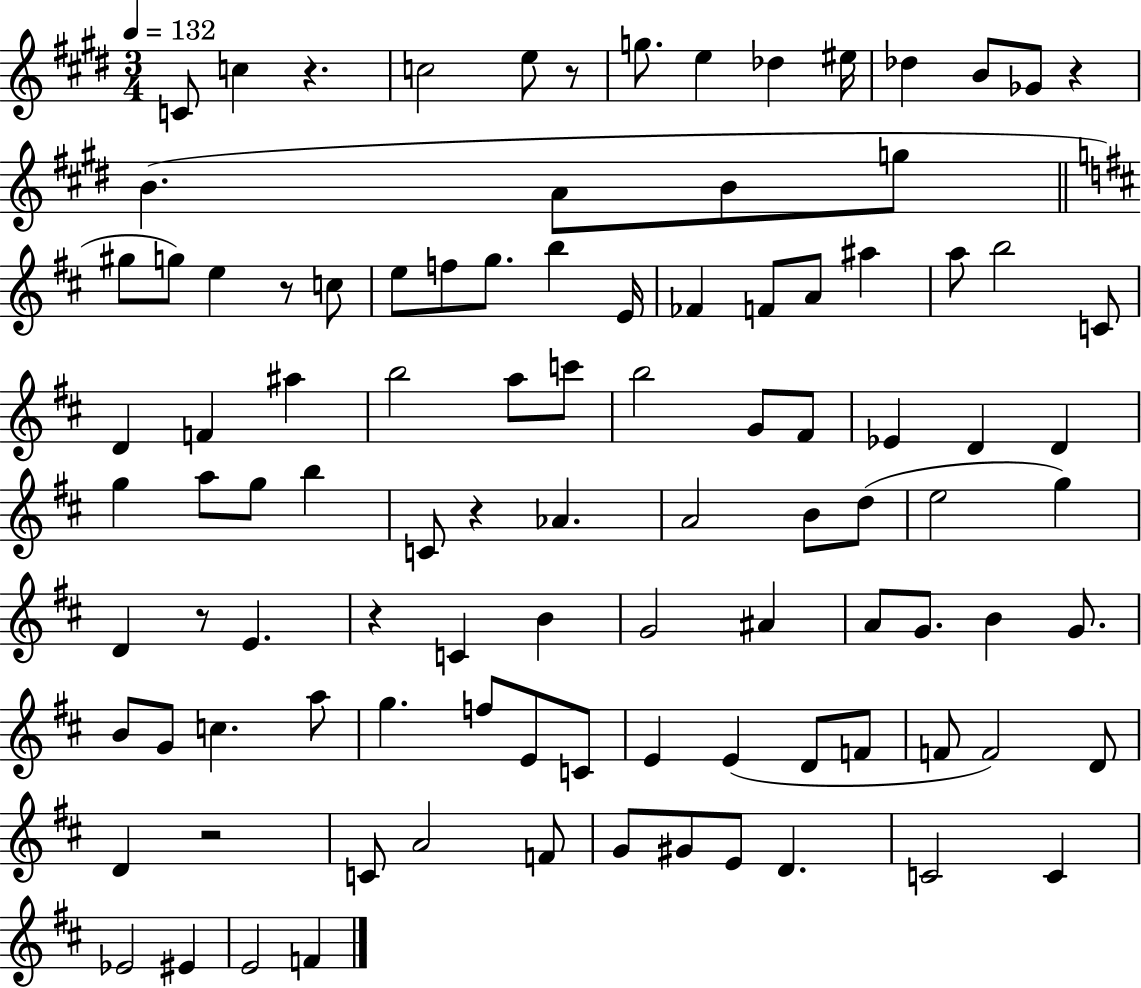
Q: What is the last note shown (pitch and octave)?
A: F4